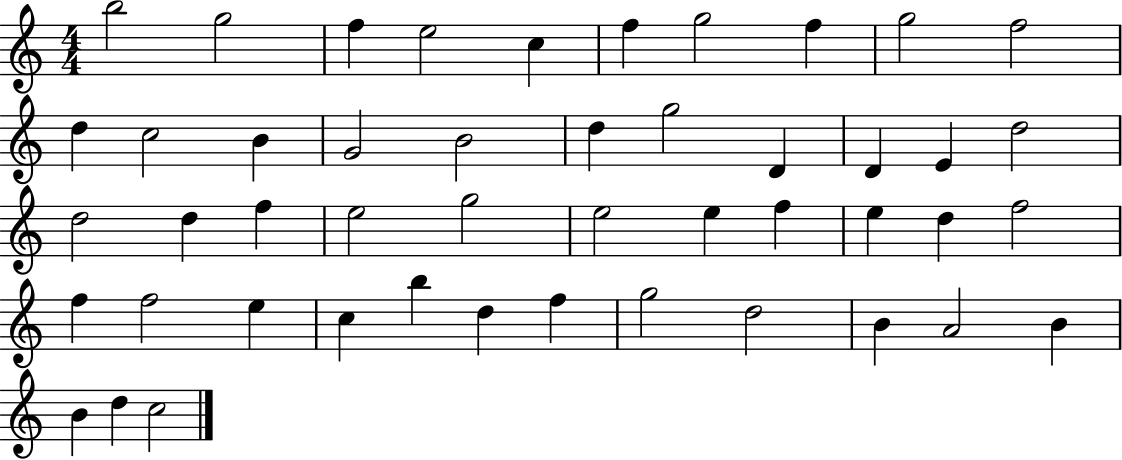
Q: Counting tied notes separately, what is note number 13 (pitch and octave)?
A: B4